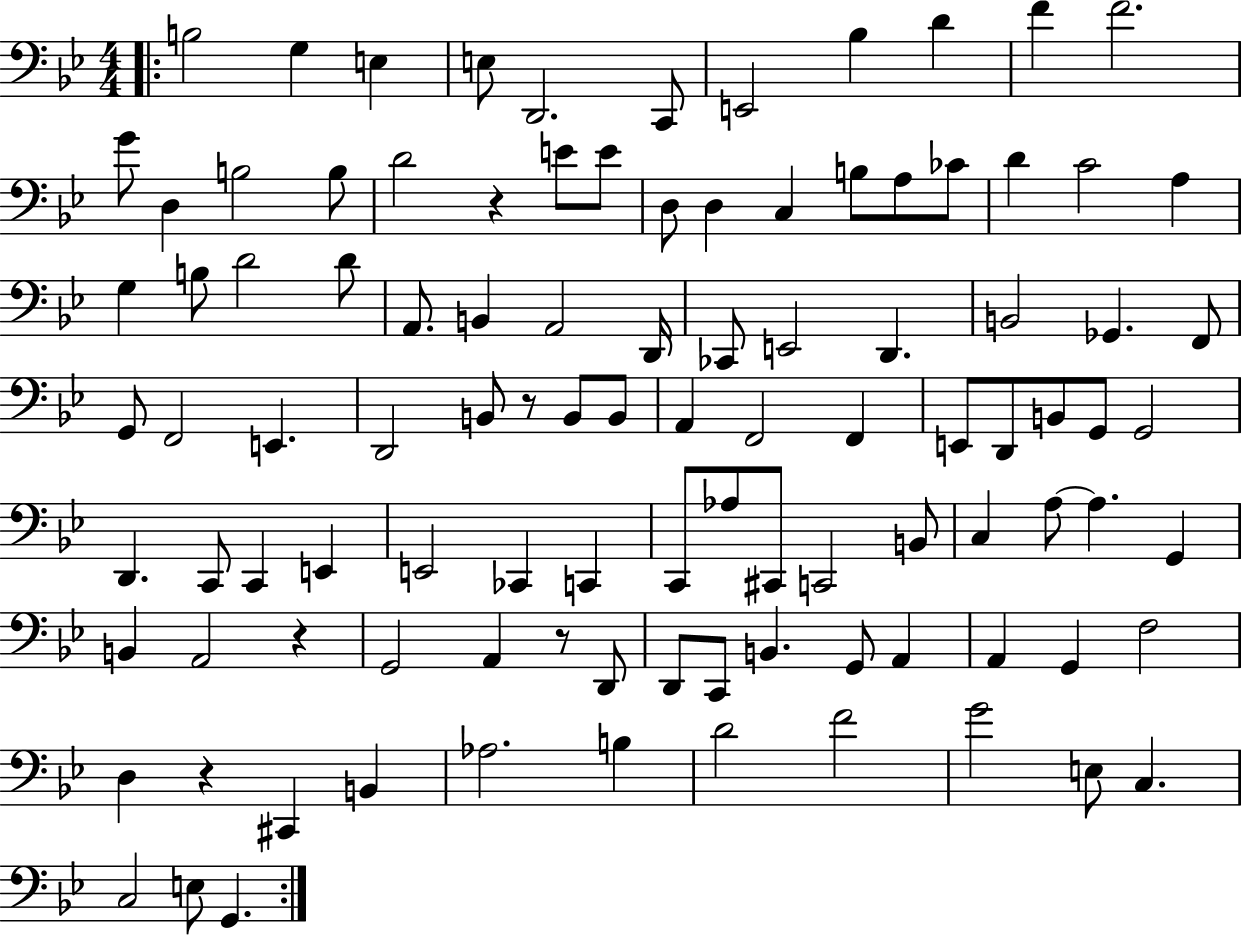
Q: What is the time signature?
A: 4/4